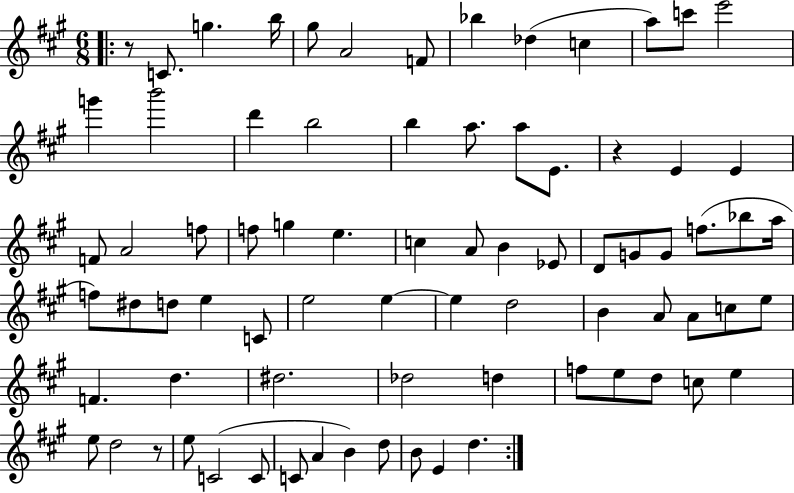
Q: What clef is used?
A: treble